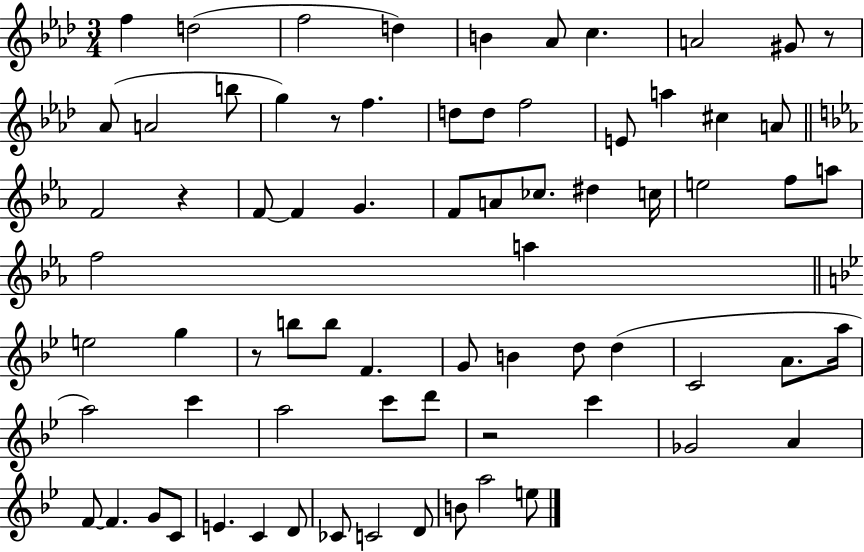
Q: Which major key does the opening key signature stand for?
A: Ab major